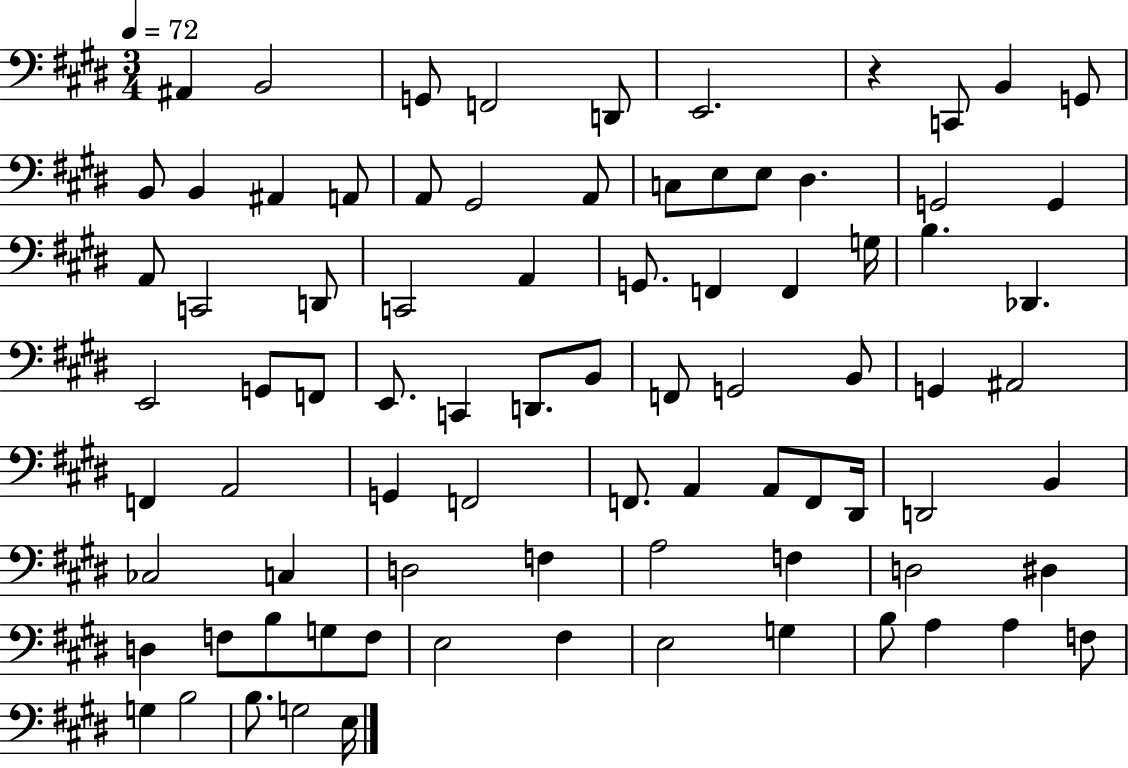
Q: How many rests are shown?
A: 1